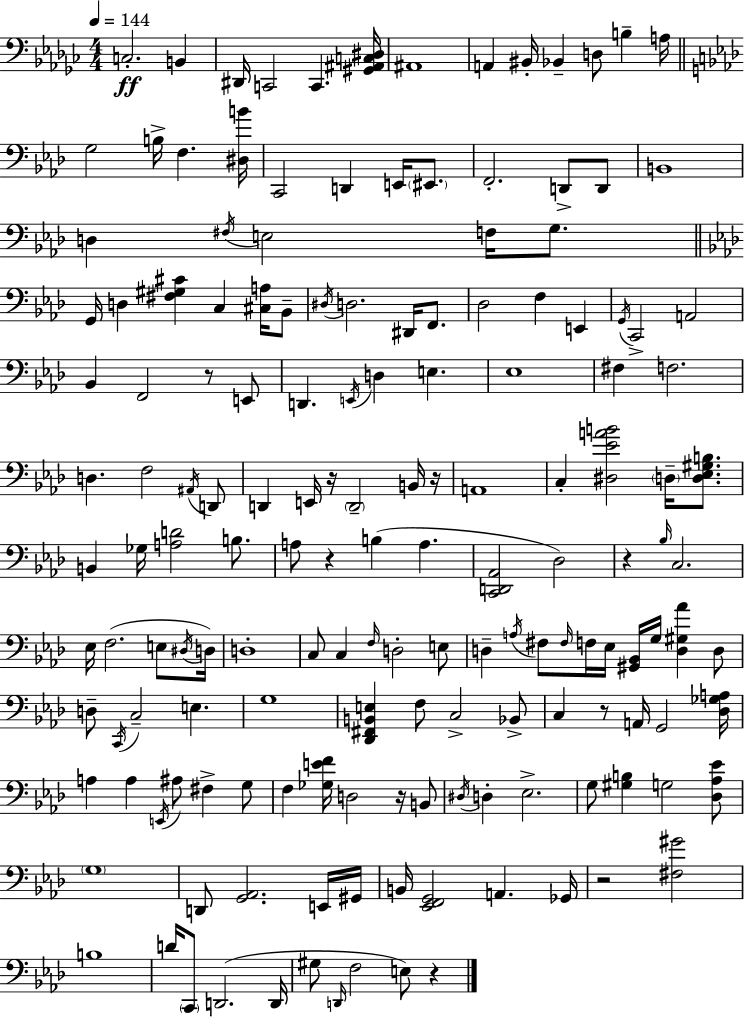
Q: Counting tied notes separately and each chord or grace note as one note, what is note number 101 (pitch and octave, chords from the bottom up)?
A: D3